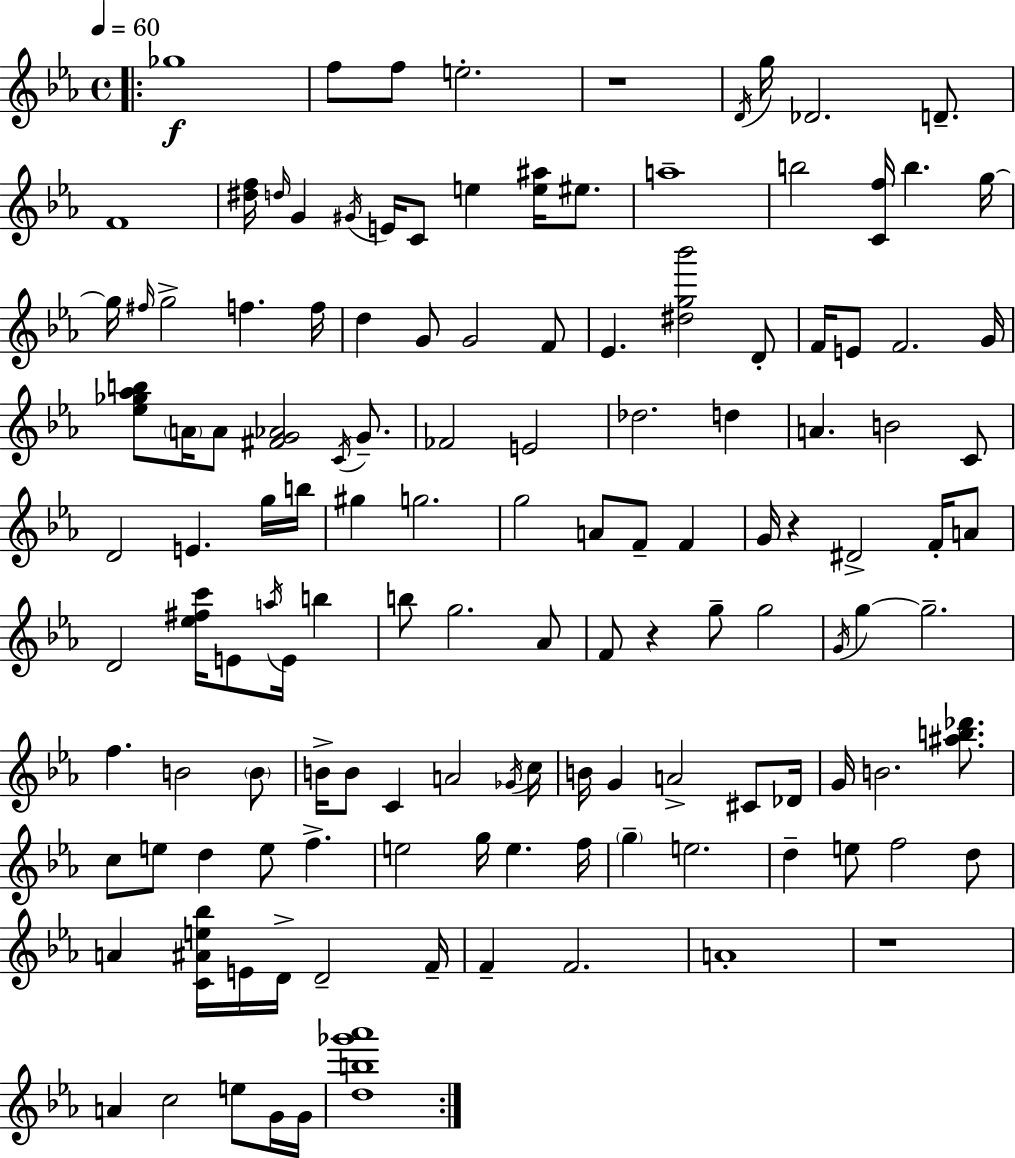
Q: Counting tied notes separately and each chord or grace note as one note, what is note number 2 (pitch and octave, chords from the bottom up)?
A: F5